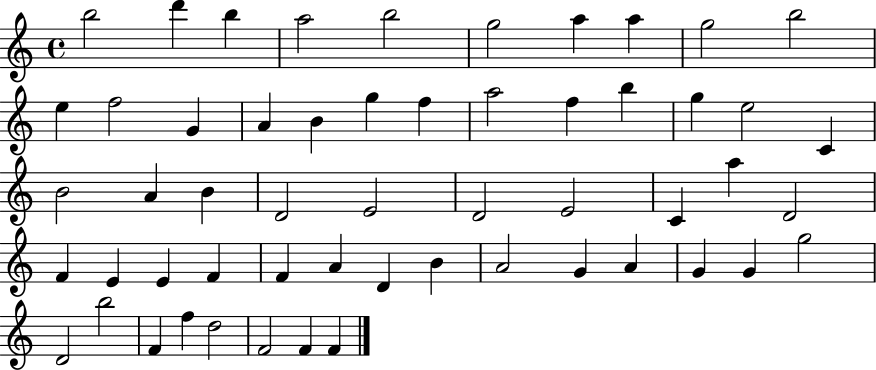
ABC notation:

X:1
T:
M:C
L:1/8
K:C
b4 d'2 b2 | a4 b4 | g4 a2 a2 | g4 b4 |
e2 f4 G2 | A2 B2 g2 f2 | a4 f2 b2 | g2 e4 C2 |
B4 A2 B2 | D4 E4 | D4 E4 | C2 a2 D4 |
F2 E2 E2 F2 | F2 A2 D2 B2 | A4 G2 A2 | G2 G2 g4 |
D4 b4 | F2 f2 d4 | F4 F2 F2 |]